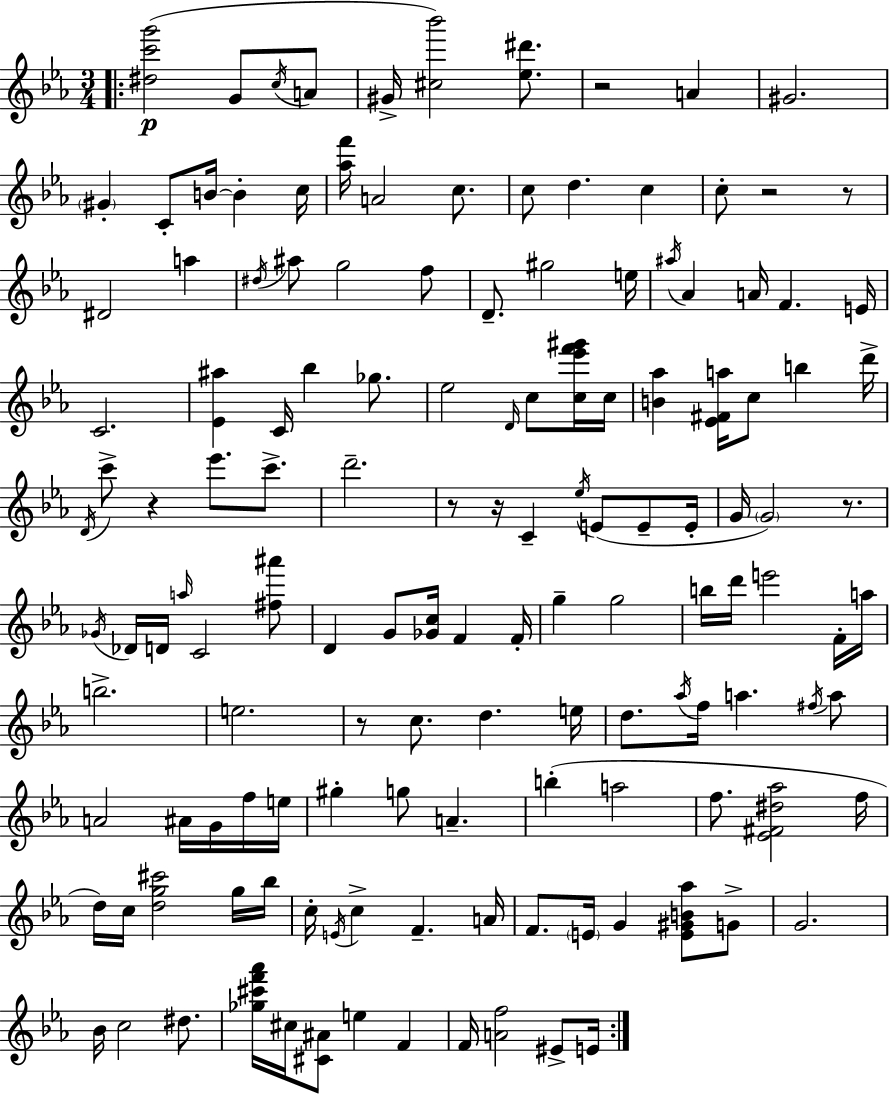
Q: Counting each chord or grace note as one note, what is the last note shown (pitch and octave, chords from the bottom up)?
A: E4